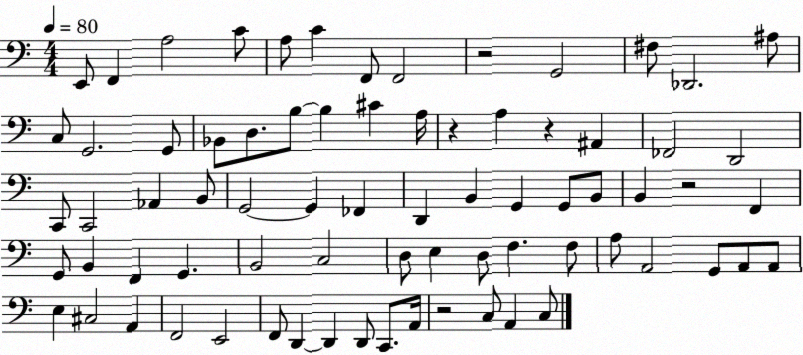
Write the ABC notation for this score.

X:1
T:
M:4/4
L:1/8
Q:1/4=80
K:C clef=bass
E,, F,,2 A,4 C | A, C2 F,, F,,4 | z4 G,,4 | ^F, _D,,6 ^A, |
C, G,,6 G,, | _B,, D,3/2 =B,- =B,2 ^C2 A,/2 | z2 A,2 z2 ^A,,2 | _F,,4 D,,4 |
C,, C,,4 _A,,2 B,, | G,,4- G,,2 _F,,2 | D,,2 B,,2 G,,2 G,, B,, | B,,2 z4 F,,2 |
G,, B,,2 F,,2 G,,3 | B,,4 C,4 | D, E,2 D, F,3 F, | A, A,,4 G,, A,, A,, |
E,2 ^C,4 A,,2 | F,,4 E,,4 | F,, D,,2- D,,2 D,, C,,3/2 A,,/2 | z4 C, A,,2 C, |]